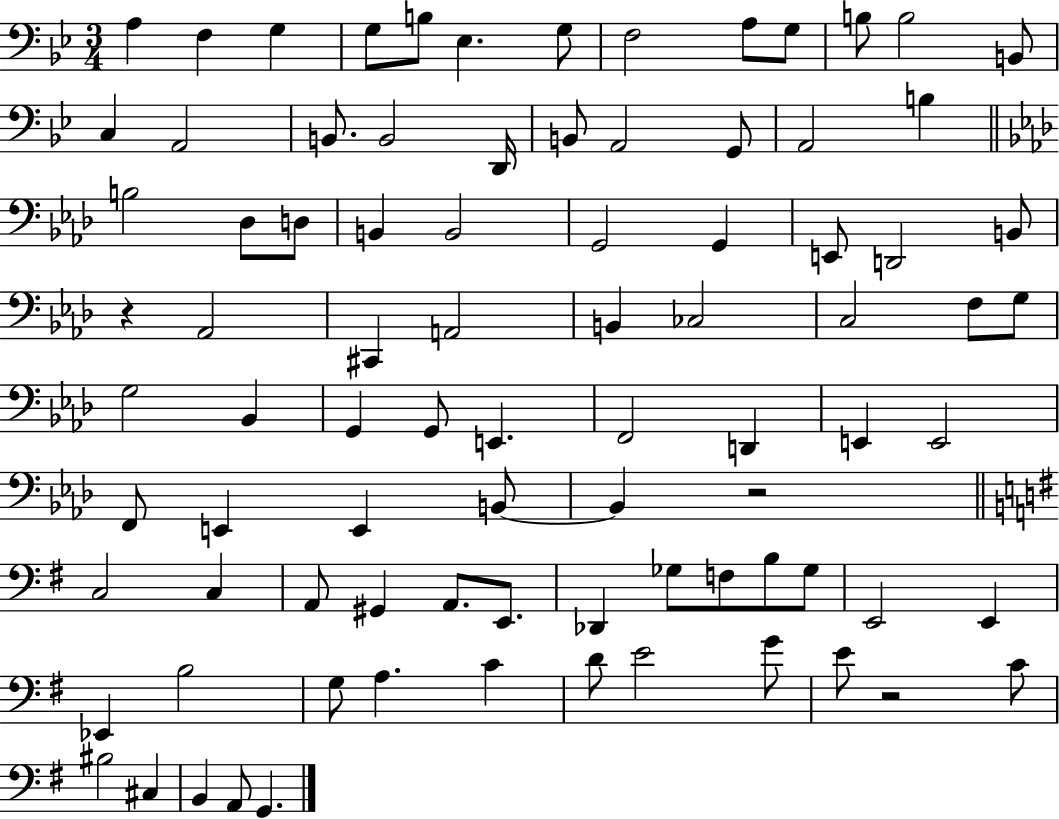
A3/q F3/q G3/q G3/e B3/e Eb3/q. G3/e F3/h A3/e G3/e B3/e B3/h B2/e C3/q A2/h B2/e. B2/h D2/s B2/e A2/h G2/e A2/h B3/q B3/h Db3/e D3/e B2/q B2/h G2/h G2/q E2/e D2/h B2/e R/q Ab2/h C#2/q A2/h B2/q Cb3/h C3/h F3/e G3/e G3/h Bb2/q G2/q G2/e E2/q. F2/h D2/q E2/q E2/h F2/e E2/q E2/q B2/e B2/q R/h C3/h C3/q A2/e G#2/q A2/e. E2/e. Db2/q Gb3/e F3/e B3/e Gb3/e E2/h E2/q Eb2/q B3/h G3/e A3/q. C4/q D4/e E4/h G4/e E4/e R/h C4/e B#3/h C#3/q B2/q A2/e G2/q.